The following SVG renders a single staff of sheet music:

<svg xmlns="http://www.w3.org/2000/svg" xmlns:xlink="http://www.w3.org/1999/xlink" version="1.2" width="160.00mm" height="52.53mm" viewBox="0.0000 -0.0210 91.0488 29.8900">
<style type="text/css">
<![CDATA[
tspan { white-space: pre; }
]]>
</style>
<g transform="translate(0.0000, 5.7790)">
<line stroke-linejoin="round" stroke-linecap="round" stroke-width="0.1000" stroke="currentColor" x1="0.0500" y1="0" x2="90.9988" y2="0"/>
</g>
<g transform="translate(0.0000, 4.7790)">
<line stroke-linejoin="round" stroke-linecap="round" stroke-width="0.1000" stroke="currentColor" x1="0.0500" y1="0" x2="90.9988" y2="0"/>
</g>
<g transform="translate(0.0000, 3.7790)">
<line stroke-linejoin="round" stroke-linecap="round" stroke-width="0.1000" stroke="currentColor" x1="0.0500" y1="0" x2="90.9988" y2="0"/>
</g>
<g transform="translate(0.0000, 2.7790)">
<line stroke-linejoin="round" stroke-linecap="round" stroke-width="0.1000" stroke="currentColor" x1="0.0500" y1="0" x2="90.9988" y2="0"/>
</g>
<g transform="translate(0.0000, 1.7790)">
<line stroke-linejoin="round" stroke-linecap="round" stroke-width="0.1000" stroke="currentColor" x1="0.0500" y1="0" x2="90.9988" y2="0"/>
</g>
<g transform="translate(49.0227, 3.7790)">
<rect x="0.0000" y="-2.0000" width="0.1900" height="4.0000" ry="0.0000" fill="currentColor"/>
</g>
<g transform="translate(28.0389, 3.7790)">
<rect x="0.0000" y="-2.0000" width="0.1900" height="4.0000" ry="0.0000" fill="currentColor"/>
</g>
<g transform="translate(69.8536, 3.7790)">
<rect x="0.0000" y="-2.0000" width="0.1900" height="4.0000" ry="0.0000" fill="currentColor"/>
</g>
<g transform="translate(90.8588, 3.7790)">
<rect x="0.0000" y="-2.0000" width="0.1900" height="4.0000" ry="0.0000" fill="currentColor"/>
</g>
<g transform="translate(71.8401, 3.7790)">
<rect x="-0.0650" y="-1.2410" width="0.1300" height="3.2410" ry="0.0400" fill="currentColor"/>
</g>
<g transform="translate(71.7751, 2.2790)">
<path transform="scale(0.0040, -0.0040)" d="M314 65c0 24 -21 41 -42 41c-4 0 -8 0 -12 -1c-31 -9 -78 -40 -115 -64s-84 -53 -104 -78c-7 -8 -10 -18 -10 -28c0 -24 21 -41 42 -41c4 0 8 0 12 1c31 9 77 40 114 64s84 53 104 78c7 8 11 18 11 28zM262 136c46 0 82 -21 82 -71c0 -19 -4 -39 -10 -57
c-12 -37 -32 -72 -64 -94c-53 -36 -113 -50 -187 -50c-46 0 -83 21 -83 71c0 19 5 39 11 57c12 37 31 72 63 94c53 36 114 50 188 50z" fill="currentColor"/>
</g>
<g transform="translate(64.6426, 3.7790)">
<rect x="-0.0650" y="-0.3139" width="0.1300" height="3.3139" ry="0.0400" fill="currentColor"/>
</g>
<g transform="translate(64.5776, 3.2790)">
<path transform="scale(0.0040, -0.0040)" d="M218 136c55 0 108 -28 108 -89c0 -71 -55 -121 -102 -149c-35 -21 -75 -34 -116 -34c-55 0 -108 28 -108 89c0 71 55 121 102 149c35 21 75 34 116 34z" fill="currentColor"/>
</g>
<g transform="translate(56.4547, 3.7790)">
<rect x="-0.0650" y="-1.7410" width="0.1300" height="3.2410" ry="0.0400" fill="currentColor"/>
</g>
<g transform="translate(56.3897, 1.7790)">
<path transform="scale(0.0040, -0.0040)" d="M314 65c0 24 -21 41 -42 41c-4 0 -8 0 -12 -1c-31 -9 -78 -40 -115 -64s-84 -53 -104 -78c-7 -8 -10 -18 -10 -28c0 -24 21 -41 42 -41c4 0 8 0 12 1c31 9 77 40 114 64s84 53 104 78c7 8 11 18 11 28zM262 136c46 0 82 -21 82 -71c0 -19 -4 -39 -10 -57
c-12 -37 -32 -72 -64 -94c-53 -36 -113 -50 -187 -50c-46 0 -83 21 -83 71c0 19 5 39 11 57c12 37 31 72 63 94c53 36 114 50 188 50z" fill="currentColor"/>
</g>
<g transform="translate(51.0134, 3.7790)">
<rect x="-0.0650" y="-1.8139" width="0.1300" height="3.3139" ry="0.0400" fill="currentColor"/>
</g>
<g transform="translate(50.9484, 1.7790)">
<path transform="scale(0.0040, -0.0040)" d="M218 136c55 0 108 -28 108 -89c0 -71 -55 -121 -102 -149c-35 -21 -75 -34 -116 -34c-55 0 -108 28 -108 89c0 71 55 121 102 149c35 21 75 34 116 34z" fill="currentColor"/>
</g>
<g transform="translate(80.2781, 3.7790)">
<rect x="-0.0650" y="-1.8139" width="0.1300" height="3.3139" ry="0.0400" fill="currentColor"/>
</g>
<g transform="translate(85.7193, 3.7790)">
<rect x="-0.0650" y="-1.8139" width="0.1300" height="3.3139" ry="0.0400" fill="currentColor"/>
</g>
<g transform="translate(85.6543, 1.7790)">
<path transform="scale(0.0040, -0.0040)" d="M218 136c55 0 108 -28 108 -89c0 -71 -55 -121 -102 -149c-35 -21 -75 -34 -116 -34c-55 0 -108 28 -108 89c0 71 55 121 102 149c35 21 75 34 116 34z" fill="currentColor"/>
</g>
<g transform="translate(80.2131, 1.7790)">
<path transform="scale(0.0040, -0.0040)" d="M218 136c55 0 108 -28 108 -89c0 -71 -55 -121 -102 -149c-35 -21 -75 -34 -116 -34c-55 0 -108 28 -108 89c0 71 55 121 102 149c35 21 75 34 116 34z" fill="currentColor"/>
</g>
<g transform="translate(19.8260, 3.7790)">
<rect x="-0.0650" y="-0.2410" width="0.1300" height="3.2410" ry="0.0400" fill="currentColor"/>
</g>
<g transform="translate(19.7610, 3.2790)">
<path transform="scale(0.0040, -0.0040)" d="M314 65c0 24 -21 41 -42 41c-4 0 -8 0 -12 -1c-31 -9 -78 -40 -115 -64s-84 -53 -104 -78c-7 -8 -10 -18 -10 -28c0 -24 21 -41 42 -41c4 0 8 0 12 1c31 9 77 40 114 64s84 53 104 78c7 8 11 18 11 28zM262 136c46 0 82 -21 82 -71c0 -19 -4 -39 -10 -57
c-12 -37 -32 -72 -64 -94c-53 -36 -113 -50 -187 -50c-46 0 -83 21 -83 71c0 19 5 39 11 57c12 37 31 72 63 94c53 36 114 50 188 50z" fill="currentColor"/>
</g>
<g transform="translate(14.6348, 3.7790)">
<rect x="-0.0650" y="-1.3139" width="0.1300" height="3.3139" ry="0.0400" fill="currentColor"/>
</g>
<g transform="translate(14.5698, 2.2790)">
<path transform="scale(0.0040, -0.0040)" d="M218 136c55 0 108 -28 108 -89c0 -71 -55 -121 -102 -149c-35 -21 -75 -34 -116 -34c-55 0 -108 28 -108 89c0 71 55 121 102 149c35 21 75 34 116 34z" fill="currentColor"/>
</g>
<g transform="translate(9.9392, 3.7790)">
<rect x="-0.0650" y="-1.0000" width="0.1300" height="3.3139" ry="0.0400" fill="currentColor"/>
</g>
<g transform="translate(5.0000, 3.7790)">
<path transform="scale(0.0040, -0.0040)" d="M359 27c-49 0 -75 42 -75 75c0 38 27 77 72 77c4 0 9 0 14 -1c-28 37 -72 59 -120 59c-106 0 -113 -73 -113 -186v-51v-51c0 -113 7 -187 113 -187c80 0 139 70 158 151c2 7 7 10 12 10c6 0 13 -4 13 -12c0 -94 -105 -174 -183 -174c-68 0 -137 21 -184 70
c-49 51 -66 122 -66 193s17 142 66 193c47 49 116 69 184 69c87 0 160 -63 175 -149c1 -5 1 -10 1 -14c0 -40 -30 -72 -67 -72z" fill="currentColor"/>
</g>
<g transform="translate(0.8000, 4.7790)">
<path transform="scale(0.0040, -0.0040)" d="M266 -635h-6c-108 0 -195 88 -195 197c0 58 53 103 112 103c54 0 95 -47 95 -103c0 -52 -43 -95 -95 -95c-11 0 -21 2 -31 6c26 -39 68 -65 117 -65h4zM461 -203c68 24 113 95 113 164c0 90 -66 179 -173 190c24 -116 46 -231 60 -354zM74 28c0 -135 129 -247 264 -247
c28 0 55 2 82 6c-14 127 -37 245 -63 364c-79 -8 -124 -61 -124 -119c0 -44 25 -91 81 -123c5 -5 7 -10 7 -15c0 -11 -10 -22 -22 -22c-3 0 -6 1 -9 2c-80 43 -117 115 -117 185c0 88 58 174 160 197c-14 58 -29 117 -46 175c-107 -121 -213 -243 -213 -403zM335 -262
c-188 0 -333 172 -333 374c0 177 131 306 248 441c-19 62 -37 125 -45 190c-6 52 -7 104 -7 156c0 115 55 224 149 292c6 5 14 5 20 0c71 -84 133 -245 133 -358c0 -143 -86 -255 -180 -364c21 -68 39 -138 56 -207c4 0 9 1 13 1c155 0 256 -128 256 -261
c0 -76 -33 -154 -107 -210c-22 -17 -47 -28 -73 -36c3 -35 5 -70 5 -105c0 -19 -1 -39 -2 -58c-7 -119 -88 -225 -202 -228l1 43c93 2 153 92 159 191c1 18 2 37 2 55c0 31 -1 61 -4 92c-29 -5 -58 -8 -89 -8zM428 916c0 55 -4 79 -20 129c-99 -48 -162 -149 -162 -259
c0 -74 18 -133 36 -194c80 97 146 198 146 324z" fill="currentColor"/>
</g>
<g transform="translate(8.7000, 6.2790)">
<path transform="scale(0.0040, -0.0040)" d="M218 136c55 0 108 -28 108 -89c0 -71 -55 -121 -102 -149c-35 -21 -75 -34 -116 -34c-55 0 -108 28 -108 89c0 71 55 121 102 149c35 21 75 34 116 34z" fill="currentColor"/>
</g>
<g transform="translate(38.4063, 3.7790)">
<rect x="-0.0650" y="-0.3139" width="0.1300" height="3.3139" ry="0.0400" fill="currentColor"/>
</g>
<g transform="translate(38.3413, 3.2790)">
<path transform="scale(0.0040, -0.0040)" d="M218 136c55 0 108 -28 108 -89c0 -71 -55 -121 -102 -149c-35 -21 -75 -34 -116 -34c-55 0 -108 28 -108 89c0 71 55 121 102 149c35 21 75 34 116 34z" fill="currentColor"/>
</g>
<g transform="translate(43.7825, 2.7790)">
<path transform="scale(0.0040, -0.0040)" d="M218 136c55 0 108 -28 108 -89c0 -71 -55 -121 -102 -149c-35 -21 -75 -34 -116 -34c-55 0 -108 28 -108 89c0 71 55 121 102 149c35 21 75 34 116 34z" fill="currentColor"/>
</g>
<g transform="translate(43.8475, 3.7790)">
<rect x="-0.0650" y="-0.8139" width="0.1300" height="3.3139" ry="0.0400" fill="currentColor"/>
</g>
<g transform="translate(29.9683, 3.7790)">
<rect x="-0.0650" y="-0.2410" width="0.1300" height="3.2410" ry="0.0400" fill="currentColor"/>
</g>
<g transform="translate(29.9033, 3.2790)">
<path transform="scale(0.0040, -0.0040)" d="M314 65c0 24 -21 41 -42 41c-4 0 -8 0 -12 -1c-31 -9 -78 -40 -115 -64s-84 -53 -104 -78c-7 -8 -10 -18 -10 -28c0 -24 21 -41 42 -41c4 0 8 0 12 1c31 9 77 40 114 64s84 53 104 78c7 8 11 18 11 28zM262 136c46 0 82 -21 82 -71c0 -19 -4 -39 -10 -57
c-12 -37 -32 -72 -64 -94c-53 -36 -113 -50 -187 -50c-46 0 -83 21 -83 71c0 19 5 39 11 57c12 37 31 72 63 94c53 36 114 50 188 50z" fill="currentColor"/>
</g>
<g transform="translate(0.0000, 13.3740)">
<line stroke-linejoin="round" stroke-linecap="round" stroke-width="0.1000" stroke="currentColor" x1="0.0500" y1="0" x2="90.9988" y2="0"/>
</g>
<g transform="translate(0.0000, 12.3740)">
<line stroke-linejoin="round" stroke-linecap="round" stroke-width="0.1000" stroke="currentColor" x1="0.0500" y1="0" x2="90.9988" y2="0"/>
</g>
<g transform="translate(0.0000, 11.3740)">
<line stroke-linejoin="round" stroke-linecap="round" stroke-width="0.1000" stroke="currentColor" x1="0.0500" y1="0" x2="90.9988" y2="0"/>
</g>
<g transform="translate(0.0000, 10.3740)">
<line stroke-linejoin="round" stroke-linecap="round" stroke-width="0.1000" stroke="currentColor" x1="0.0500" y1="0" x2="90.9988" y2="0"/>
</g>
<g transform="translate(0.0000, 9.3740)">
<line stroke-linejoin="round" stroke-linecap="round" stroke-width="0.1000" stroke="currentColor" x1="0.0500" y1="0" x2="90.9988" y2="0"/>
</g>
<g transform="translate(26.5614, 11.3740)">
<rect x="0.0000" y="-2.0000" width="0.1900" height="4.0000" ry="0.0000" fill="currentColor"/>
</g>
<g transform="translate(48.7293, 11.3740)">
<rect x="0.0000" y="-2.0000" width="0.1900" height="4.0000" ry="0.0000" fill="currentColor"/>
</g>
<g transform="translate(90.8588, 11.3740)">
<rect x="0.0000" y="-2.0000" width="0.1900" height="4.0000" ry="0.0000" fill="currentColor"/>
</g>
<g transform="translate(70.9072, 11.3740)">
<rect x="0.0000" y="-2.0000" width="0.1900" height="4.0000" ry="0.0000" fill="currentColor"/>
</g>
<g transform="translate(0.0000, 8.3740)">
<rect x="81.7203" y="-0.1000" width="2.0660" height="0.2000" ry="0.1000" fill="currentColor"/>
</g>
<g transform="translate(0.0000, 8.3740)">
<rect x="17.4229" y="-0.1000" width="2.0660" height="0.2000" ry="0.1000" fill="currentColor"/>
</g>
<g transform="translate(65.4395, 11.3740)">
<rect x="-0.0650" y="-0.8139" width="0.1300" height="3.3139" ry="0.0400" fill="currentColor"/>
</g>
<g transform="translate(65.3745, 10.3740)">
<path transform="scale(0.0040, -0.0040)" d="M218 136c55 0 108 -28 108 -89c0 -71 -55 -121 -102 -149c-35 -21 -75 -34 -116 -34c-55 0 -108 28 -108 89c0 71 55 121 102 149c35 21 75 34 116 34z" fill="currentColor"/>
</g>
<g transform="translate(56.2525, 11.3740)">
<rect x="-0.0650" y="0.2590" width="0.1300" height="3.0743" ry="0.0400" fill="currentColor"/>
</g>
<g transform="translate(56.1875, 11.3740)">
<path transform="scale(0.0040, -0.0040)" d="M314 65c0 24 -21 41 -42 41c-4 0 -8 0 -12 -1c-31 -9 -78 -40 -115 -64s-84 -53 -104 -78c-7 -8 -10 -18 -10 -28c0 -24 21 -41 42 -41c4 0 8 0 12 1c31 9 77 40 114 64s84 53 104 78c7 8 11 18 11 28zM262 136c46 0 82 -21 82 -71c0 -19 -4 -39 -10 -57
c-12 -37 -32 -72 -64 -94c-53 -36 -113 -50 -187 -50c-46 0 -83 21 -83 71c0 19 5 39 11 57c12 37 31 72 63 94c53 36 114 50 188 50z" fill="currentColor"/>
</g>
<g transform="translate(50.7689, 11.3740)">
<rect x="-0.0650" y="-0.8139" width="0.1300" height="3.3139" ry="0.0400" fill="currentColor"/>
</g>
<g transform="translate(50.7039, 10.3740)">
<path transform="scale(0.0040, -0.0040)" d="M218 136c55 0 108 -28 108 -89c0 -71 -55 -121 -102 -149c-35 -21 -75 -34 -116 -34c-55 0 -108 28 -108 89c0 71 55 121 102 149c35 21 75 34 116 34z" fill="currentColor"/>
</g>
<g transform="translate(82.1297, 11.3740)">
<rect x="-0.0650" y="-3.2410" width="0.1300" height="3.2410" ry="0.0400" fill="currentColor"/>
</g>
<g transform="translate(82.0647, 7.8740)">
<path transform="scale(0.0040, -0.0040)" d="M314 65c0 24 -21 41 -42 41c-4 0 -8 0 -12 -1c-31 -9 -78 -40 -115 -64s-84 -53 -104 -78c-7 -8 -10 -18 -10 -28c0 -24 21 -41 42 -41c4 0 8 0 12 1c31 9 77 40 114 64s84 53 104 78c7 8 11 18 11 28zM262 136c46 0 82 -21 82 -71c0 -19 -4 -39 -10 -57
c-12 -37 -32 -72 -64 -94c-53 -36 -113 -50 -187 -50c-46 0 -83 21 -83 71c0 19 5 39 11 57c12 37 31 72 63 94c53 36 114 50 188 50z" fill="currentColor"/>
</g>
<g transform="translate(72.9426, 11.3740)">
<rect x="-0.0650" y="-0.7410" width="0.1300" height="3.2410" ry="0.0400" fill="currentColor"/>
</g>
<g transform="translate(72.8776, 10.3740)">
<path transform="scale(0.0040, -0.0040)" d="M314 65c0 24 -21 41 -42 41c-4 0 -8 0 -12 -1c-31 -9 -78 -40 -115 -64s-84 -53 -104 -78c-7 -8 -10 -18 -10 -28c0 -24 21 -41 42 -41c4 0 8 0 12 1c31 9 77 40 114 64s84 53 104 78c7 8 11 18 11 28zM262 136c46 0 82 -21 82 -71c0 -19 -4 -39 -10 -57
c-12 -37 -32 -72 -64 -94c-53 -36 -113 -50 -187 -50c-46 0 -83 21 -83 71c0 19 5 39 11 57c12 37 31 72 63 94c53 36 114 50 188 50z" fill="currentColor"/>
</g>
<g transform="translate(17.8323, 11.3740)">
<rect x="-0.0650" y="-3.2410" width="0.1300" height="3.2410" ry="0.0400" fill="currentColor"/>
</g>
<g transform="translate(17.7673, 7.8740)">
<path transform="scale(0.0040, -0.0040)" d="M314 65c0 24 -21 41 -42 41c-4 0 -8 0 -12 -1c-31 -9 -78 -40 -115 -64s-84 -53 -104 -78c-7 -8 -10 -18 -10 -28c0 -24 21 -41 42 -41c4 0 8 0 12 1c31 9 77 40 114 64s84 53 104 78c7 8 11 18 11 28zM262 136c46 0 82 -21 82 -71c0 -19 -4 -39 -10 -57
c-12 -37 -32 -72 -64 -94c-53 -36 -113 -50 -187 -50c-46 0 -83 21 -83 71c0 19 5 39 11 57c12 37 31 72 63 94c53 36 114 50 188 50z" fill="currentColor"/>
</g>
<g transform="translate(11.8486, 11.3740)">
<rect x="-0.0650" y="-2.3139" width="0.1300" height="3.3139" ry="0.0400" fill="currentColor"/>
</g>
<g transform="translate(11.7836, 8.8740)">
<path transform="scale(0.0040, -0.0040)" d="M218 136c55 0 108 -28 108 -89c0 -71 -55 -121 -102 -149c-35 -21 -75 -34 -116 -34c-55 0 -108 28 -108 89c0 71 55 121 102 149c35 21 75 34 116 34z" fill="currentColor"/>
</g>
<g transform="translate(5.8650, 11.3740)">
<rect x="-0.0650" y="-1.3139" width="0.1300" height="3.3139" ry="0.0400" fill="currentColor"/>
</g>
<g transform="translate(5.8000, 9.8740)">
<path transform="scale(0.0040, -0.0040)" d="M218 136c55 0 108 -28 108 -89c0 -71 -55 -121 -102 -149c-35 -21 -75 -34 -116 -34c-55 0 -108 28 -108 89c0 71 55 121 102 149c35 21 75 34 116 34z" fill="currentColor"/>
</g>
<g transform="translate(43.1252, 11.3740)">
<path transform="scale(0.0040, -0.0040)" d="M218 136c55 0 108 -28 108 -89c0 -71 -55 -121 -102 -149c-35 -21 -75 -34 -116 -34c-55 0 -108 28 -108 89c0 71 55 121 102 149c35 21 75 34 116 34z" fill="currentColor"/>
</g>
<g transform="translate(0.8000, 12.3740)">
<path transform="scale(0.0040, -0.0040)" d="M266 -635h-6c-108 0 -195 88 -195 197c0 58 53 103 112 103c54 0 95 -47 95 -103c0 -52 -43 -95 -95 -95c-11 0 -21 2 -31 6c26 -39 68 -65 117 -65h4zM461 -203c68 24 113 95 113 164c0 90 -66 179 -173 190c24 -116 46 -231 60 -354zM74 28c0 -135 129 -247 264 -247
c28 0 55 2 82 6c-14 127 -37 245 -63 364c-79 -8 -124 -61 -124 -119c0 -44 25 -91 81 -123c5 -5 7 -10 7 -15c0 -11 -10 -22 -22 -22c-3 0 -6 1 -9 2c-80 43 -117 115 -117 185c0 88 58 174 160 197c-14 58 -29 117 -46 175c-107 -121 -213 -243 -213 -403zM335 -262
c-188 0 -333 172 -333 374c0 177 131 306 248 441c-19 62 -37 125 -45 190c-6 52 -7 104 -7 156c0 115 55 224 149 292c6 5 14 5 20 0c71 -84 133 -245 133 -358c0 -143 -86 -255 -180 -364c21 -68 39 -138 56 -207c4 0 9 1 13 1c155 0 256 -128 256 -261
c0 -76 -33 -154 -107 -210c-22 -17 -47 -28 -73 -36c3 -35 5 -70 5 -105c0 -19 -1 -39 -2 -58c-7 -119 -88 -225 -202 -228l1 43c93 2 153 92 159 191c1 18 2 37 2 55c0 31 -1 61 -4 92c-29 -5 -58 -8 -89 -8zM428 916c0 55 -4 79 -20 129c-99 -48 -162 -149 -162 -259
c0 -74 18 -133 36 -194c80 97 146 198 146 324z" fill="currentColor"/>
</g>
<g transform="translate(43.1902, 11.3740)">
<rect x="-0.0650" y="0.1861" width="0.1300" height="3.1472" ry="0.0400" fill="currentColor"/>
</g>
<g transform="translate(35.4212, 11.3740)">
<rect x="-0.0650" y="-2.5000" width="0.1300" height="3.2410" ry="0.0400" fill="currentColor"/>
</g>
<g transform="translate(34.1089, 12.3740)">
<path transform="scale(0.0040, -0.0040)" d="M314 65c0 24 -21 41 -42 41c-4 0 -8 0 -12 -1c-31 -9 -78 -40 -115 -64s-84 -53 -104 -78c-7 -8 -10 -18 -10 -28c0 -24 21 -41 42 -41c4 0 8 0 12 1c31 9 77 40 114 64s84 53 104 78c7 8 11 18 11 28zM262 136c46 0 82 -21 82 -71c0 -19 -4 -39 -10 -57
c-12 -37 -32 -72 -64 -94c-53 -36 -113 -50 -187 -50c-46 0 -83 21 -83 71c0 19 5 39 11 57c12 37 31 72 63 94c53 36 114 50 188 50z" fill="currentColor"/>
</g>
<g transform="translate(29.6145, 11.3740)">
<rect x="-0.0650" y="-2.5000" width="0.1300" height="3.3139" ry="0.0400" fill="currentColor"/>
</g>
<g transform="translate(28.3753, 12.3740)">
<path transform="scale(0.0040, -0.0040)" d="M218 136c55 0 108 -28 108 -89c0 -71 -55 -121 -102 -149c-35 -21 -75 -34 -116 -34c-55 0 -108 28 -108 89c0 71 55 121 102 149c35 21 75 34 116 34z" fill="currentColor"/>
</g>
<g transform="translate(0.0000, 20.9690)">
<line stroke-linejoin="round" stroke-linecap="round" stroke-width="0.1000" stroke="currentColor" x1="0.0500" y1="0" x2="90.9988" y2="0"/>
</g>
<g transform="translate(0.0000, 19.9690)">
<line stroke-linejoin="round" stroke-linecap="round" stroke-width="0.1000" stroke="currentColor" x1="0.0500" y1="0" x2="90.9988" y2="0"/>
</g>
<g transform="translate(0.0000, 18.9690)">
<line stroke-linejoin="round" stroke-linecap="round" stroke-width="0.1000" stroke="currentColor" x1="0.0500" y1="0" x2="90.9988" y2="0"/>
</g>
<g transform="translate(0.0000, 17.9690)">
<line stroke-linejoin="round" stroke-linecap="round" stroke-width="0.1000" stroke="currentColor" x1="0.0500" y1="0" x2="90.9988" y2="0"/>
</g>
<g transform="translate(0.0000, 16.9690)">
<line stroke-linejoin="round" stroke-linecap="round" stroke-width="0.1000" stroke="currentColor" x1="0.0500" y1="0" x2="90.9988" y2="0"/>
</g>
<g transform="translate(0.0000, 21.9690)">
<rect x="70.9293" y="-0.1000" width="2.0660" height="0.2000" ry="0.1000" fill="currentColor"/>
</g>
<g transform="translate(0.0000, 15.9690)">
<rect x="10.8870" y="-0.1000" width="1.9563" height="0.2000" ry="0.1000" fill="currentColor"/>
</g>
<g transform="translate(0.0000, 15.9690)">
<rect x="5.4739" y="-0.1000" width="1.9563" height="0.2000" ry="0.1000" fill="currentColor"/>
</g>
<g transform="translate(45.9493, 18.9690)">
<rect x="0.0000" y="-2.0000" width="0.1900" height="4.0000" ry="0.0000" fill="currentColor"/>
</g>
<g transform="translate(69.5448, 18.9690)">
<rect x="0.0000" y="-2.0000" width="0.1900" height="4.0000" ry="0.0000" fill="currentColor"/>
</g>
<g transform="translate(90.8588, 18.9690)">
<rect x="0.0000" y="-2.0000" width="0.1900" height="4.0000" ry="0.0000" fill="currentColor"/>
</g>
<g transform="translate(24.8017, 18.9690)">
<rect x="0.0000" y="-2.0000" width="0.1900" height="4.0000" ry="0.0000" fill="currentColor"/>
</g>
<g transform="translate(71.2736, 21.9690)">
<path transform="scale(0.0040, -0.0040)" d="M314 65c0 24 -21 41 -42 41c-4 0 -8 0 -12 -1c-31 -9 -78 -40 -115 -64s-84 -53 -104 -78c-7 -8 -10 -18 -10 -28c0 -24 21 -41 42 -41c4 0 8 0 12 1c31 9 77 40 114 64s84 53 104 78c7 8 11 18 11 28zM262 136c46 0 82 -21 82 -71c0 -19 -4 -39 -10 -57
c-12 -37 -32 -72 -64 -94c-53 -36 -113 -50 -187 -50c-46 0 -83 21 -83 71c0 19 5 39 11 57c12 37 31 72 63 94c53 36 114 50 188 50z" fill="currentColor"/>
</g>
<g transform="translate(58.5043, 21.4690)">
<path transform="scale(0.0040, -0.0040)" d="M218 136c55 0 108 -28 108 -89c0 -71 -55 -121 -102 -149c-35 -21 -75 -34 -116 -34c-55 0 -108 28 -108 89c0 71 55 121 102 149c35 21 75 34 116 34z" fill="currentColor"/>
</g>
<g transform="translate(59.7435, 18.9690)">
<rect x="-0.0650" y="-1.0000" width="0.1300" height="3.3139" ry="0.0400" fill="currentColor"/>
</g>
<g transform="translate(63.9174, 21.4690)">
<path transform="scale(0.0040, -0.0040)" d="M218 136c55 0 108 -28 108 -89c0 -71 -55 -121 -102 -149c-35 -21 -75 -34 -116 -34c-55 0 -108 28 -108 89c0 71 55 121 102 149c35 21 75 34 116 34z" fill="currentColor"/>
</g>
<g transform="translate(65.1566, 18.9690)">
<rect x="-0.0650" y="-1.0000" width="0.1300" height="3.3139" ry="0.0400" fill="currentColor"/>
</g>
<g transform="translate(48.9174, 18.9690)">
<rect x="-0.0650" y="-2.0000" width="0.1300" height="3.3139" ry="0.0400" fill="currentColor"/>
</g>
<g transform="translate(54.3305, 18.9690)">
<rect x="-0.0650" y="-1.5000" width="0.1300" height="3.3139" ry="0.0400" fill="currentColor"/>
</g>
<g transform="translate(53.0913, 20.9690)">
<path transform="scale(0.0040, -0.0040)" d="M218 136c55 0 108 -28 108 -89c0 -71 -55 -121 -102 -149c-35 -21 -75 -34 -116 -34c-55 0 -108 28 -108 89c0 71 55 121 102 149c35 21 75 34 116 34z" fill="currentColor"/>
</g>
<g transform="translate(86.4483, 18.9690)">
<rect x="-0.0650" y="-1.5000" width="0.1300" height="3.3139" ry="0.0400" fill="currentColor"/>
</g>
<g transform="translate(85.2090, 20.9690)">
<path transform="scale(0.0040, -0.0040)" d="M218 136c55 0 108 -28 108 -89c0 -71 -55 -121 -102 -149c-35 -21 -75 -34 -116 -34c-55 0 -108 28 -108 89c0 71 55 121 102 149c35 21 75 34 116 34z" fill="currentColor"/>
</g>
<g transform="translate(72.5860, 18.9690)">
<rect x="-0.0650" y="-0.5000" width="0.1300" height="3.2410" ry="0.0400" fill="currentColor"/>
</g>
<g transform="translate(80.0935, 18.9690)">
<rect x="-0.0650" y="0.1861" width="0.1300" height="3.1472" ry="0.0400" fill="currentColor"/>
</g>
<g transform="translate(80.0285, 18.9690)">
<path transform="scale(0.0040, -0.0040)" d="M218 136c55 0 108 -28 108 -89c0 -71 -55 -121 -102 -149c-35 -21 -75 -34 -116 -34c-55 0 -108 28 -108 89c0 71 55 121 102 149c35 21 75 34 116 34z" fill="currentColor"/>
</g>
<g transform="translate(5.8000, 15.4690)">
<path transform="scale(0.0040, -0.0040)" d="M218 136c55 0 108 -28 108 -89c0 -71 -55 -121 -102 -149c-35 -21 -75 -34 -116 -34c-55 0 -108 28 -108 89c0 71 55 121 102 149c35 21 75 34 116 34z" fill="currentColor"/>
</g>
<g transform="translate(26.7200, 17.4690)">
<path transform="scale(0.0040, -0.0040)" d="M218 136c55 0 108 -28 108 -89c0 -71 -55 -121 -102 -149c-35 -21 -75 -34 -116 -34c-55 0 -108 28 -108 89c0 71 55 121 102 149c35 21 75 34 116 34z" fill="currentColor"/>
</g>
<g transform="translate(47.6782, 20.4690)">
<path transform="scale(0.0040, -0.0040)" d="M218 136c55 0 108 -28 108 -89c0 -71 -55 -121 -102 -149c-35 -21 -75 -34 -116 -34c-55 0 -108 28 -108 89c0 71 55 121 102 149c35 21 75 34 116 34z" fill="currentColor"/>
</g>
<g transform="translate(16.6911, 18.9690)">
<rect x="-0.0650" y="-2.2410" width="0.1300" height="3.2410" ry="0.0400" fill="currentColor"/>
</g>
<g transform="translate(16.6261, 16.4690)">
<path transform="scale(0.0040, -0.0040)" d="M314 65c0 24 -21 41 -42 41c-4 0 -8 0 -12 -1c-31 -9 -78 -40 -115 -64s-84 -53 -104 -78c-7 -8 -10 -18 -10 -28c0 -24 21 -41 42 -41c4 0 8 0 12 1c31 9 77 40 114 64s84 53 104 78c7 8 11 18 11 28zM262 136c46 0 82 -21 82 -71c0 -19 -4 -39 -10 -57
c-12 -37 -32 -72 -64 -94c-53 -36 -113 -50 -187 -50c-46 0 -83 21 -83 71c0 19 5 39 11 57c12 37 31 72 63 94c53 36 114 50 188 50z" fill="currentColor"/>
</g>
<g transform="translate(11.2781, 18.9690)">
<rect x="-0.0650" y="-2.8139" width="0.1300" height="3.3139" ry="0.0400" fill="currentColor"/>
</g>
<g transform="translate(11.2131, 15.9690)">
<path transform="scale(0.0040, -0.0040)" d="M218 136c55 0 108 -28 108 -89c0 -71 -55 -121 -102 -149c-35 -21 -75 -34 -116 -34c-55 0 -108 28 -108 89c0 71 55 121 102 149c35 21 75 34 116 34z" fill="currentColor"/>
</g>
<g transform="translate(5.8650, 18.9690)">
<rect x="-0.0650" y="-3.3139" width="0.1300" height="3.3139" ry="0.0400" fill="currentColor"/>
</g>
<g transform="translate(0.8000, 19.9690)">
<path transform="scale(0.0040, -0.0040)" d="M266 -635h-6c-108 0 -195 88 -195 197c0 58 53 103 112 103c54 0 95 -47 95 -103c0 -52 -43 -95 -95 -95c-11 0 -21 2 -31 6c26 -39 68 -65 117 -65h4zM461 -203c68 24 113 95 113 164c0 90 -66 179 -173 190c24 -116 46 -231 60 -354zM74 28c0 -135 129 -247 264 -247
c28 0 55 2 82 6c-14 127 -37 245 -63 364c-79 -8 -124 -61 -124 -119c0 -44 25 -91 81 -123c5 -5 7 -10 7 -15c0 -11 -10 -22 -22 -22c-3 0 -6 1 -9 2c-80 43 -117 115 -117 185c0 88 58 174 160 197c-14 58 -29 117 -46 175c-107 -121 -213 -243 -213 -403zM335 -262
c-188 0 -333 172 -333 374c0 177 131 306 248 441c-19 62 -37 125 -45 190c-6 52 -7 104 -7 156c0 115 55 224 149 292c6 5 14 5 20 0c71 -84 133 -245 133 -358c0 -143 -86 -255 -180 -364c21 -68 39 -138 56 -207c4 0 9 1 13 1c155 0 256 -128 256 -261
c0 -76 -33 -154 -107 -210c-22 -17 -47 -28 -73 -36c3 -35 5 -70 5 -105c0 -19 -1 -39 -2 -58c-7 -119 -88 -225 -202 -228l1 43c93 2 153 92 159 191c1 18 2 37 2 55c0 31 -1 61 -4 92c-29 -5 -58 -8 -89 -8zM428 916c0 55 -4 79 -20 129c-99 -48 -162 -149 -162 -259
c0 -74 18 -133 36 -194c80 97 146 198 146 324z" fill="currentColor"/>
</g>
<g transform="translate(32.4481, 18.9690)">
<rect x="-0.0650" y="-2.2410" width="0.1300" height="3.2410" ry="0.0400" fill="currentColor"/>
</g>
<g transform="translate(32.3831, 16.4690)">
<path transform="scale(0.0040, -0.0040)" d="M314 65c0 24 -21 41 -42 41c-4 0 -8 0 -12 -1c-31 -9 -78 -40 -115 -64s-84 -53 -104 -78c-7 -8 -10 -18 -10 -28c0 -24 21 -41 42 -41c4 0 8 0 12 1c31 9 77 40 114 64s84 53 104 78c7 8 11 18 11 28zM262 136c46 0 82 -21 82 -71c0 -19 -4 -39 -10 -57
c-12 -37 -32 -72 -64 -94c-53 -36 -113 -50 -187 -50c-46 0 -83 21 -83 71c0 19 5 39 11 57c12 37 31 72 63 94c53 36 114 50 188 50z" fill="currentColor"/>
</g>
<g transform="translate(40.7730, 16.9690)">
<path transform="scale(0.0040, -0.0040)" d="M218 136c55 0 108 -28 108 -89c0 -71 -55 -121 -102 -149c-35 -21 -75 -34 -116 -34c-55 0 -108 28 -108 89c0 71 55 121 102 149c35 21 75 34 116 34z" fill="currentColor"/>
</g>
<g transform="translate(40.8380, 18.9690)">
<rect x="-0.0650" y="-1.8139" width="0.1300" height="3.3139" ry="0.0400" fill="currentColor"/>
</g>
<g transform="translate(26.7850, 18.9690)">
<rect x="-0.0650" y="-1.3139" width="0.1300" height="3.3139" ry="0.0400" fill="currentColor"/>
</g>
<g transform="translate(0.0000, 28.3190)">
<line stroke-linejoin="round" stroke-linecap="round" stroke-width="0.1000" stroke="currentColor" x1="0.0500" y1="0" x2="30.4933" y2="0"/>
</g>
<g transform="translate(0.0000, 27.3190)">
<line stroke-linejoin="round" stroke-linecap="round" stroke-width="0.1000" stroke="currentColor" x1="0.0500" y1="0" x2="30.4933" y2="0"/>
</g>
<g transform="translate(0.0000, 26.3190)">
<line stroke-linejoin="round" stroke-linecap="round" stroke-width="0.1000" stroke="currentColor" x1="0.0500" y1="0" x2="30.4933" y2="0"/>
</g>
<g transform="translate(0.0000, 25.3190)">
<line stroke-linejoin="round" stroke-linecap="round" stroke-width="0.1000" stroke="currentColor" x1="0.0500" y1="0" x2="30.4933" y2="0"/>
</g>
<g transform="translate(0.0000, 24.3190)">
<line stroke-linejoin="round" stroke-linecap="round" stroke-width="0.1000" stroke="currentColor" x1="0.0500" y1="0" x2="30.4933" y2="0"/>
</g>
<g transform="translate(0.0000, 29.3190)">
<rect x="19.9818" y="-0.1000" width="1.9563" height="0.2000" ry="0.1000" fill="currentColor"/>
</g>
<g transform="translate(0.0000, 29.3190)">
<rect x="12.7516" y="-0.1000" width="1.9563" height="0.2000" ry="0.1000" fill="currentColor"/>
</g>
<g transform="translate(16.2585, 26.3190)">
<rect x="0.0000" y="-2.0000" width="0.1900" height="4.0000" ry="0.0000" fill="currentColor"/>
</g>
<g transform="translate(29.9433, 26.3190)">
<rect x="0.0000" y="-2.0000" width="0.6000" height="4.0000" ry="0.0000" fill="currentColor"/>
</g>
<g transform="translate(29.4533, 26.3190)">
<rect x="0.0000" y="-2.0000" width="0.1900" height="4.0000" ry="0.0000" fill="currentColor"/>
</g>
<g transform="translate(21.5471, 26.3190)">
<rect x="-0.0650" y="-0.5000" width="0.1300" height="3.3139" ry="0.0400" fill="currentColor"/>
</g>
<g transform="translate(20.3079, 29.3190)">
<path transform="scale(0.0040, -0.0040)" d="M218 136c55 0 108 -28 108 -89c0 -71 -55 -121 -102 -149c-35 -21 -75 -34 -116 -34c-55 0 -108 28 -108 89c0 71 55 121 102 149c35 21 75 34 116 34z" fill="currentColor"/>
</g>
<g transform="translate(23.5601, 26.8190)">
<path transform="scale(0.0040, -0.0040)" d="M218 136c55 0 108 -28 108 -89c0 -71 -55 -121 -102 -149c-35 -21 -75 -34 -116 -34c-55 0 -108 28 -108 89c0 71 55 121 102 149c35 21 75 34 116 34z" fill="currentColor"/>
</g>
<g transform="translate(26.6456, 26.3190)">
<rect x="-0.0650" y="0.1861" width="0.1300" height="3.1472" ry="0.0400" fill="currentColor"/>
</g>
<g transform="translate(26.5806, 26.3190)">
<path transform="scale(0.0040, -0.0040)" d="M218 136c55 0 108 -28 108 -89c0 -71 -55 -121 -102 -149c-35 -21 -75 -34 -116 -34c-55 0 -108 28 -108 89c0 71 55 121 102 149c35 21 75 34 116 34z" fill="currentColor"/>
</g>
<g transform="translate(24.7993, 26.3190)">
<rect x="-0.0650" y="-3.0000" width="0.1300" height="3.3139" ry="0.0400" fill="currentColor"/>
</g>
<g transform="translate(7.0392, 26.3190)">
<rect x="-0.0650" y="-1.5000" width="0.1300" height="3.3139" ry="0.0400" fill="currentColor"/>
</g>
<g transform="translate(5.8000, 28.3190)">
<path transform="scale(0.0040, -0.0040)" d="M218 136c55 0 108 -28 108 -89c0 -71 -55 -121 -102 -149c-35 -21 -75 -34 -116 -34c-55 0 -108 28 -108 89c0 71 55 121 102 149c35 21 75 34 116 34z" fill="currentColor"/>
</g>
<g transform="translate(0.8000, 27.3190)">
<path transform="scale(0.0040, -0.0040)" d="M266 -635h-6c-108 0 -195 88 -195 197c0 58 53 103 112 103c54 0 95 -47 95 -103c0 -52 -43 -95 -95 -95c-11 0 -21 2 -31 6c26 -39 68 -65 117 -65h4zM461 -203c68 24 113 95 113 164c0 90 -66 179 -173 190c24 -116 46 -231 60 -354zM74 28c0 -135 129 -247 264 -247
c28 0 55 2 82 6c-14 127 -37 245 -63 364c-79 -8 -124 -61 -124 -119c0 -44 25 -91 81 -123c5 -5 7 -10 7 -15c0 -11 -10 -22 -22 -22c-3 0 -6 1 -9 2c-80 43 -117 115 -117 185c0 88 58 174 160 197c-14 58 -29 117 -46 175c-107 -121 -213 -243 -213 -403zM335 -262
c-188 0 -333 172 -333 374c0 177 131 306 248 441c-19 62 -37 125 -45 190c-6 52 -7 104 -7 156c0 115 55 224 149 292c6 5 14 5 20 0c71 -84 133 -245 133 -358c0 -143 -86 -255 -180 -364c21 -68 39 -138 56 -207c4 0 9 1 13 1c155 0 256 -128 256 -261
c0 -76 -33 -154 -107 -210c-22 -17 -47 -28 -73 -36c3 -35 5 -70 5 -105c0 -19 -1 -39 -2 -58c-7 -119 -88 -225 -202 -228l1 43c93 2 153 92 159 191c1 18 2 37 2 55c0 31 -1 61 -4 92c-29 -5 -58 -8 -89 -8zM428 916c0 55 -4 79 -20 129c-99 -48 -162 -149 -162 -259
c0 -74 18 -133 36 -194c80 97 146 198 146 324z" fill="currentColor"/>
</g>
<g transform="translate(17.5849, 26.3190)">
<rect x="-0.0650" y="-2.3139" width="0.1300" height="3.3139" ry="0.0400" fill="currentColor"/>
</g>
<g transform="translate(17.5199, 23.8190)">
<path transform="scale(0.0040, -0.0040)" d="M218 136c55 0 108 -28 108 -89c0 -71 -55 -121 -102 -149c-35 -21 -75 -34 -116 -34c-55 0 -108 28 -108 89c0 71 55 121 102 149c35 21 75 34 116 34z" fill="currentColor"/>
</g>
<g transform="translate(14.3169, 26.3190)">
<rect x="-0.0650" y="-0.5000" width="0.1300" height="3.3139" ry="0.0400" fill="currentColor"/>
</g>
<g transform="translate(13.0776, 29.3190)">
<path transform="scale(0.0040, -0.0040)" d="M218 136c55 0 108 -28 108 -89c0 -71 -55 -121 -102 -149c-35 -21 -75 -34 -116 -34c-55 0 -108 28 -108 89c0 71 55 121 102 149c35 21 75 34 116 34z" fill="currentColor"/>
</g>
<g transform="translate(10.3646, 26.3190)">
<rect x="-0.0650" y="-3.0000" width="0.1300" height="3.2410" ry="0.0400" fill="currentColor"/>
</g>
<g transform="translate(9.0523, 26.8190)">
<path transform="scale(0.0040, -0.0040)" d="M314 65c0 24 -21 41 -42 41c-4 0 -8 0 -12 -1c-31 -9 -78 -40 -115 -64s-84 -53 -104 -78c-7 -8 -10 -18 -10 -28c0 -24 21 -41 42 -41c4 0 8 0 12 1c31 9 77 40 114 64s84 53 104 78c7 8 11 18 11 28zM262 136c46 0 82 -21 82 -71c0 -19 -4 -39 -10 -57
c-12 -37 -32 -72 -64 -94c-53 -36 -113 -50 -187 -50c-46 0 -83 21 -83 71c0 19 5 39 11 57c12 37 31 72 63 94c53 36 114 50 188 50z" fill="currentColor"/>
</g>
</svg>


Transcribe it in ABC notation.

X:1
T:
M:C
L:1/8
K:C
D2 e2 c4 | c4 c2 d2 | f2 f4 c2 | e4 f2 f2 |
e2 g2 b4 | G2 G4 B2 | d2 B4 d2 | d4 b4 |
b2 a2 g4 | e2 g4 f2 | F2 E2 D2 D2 | C4 B2 E2 |
E2 A4 C2 | g2 C2 A2 B2 |]